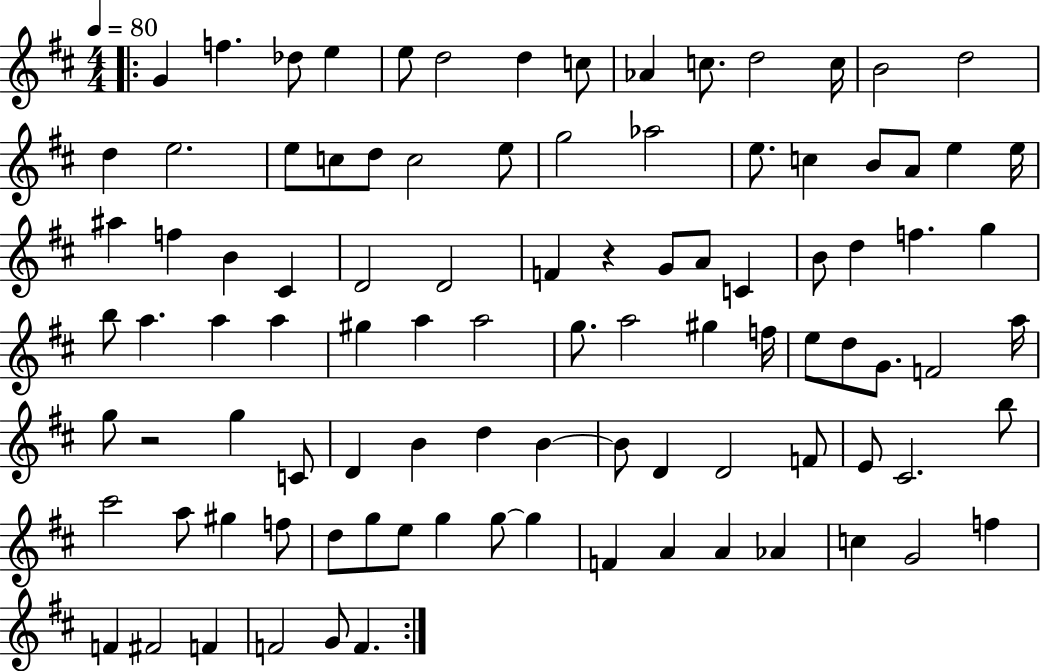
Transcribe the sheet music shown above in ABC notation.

X:1
T:
M:4/4
L:1/8
Q:1/4=80
K:D
|: G2 =f3 _d e2 | e d4 d2 =c | _A2 =c3/2 d4 =c/2 | B4 d4 |
d2 e6 | e =c d =c4 e | g4 _a4 | e3/2 =c2 B A e2 e/2 |
^a2 =f2 B2 C2 | D4 D4 | =F2 z2 G A =C2 | B d2 =f3 g2 |
b a3 a2 a2 | ^g2 a2 a4 | g3/2 a4 ^g2 =f/2 | e d G3/2 =F4 a/2 |
g z4 g2 =C | D2 B2 d2 B2- | B D2 D4 =F | E C6 b |
c'4 a ^g2 =f | d g e g2 g- g2 | =F2 A2 A2 _A2 | =c2 G4 =f2 |
=F2 ^F4 =F2 | =F4 G =F3 :|